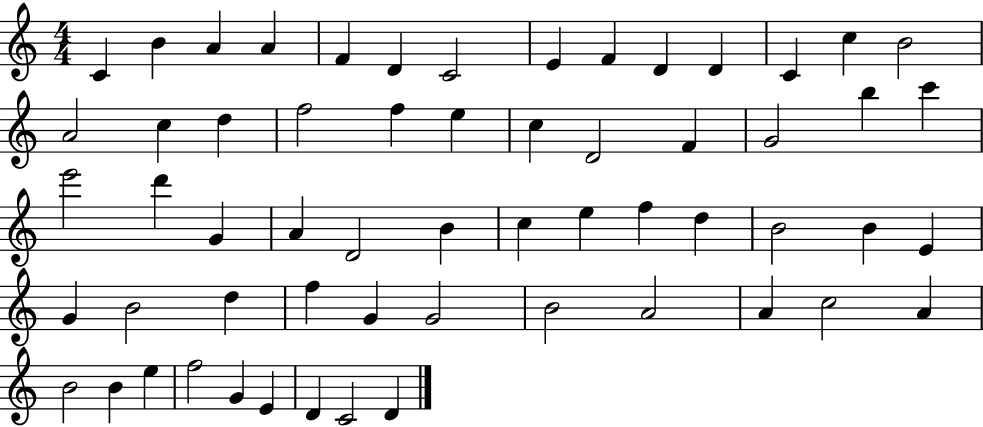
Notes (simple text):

C4/q B4/q A4/q A4/q F4/q D4/q C4/h E4/q F4/q D4/q D4/q C4/q C5/q B4/h A4/h C5/q D5/q F5/h F5/q E5/q C5/q D4/h F4/q G4/h B5/q C6/q E6/h D6/q G4/q A4/q D4/h B4/q C5/q E5/q F5/q D5/q B4/h B4/q E4/q G4/q B4/h D5/q F5/q G4/q G4/h B4/h A4/h A4/q C5/h A4/q B4/h B4/q E5/q F5/h G4/q E4/q D4/q C4/h D4/q